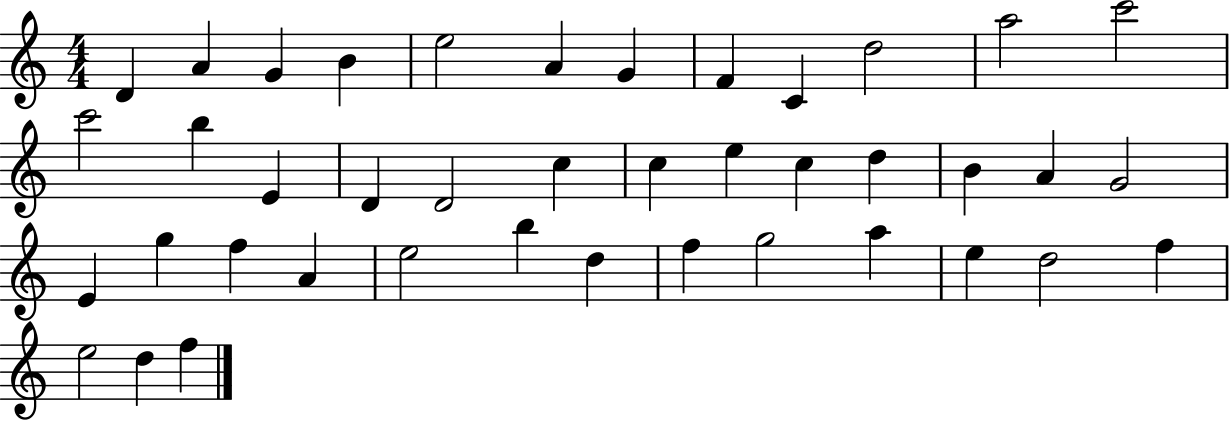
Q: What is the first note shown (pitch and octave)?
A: D4